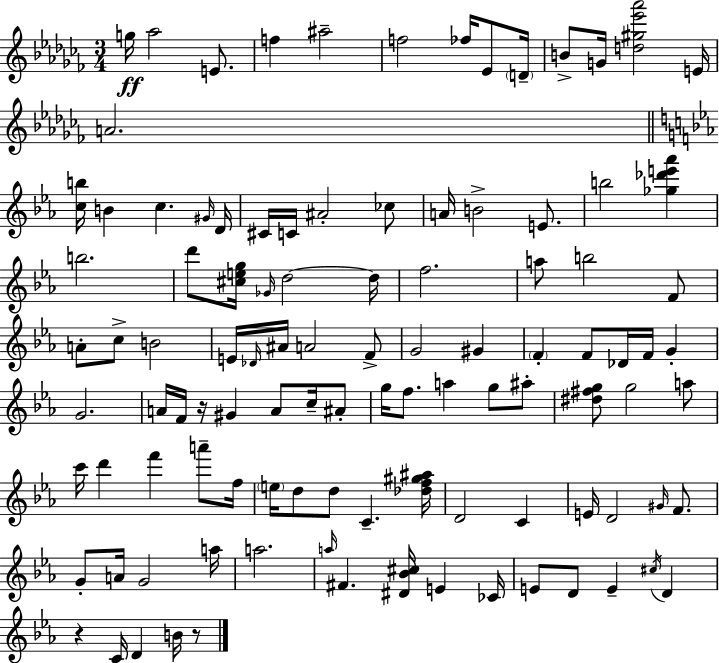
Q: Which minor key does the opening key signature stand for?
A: Ab minor